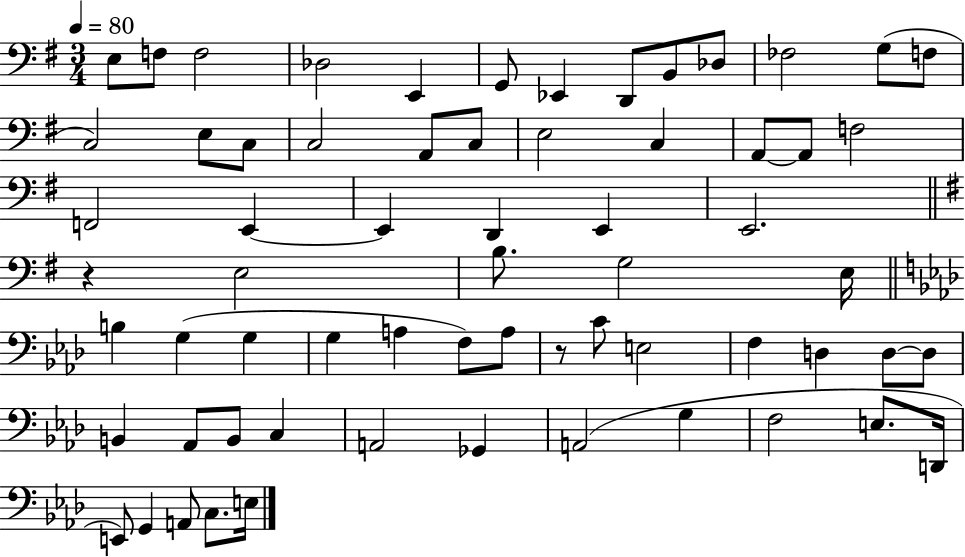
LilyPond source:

{
  \clef bass
  \numericTimeSignature
  \time 3/4
  \key g \major
  \tempo 4 = 80
  e8 f8 f2 | des2 e,4 | g,8 ees,4 d,8 b,8 des8 | fes2 g8( f8 | \break c2) e8 c8 | c2 a,8 c8 | e2 c4 | a,8~ a,8 f2 | \break f,2 e,4~ | e,4 d,4 e,4 | e,2. | \bar "||" \break \key g \major r4 e2 | b8. g2 e16 | \bar "||" \break \key aes \major b4 g4( g4 | g4 a4 f8) a8 | r8 c'8 e2 | f4 d4 d8~ d8 | \break b,4 aes,8 b,8 c4 | a,2 ges,4 | a,2( g4 | f2 e8. d,16 | \break e,8) g,4 a,8 c8. e16 | \bar "|."
}